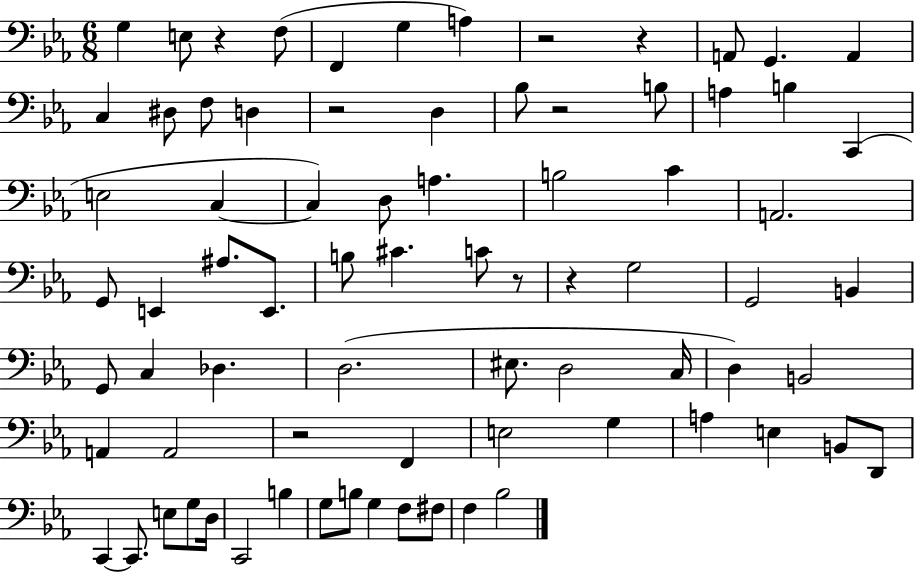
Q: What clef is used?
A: bass